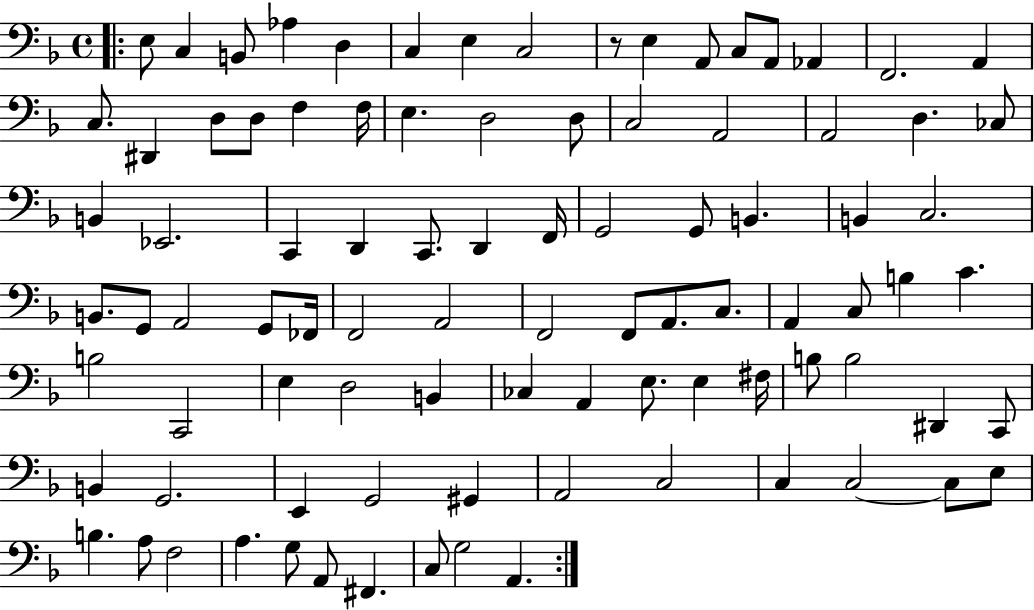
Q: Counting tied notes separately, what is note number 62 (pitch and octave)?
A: Cb3